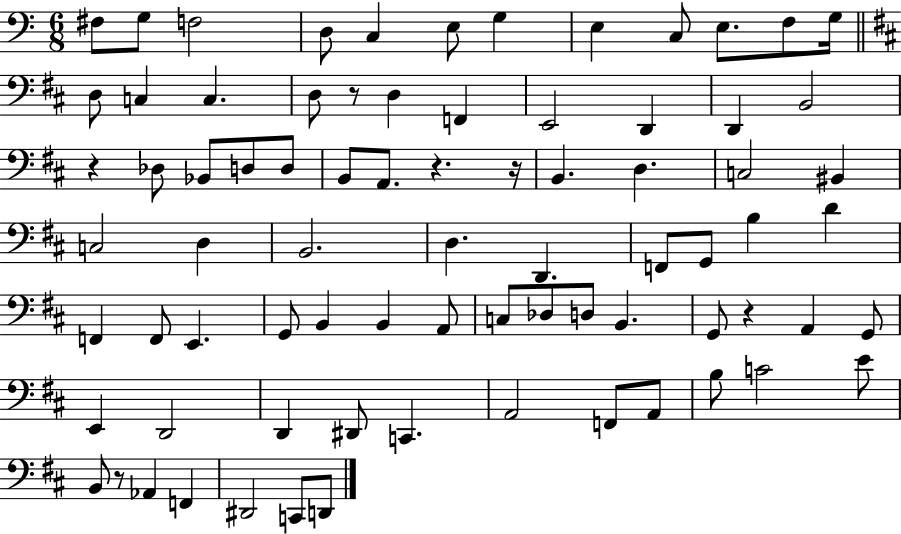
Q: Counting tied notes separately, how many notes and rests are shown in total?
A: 78